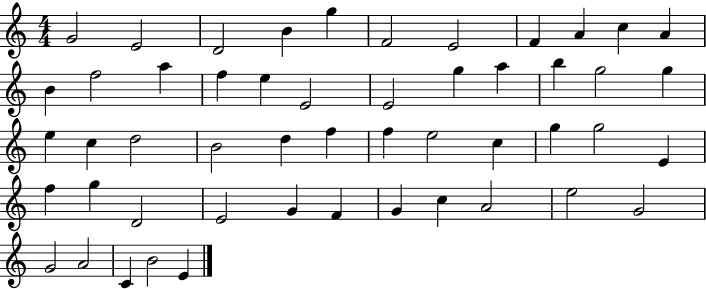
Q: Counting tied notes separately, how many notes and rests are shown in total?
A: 51